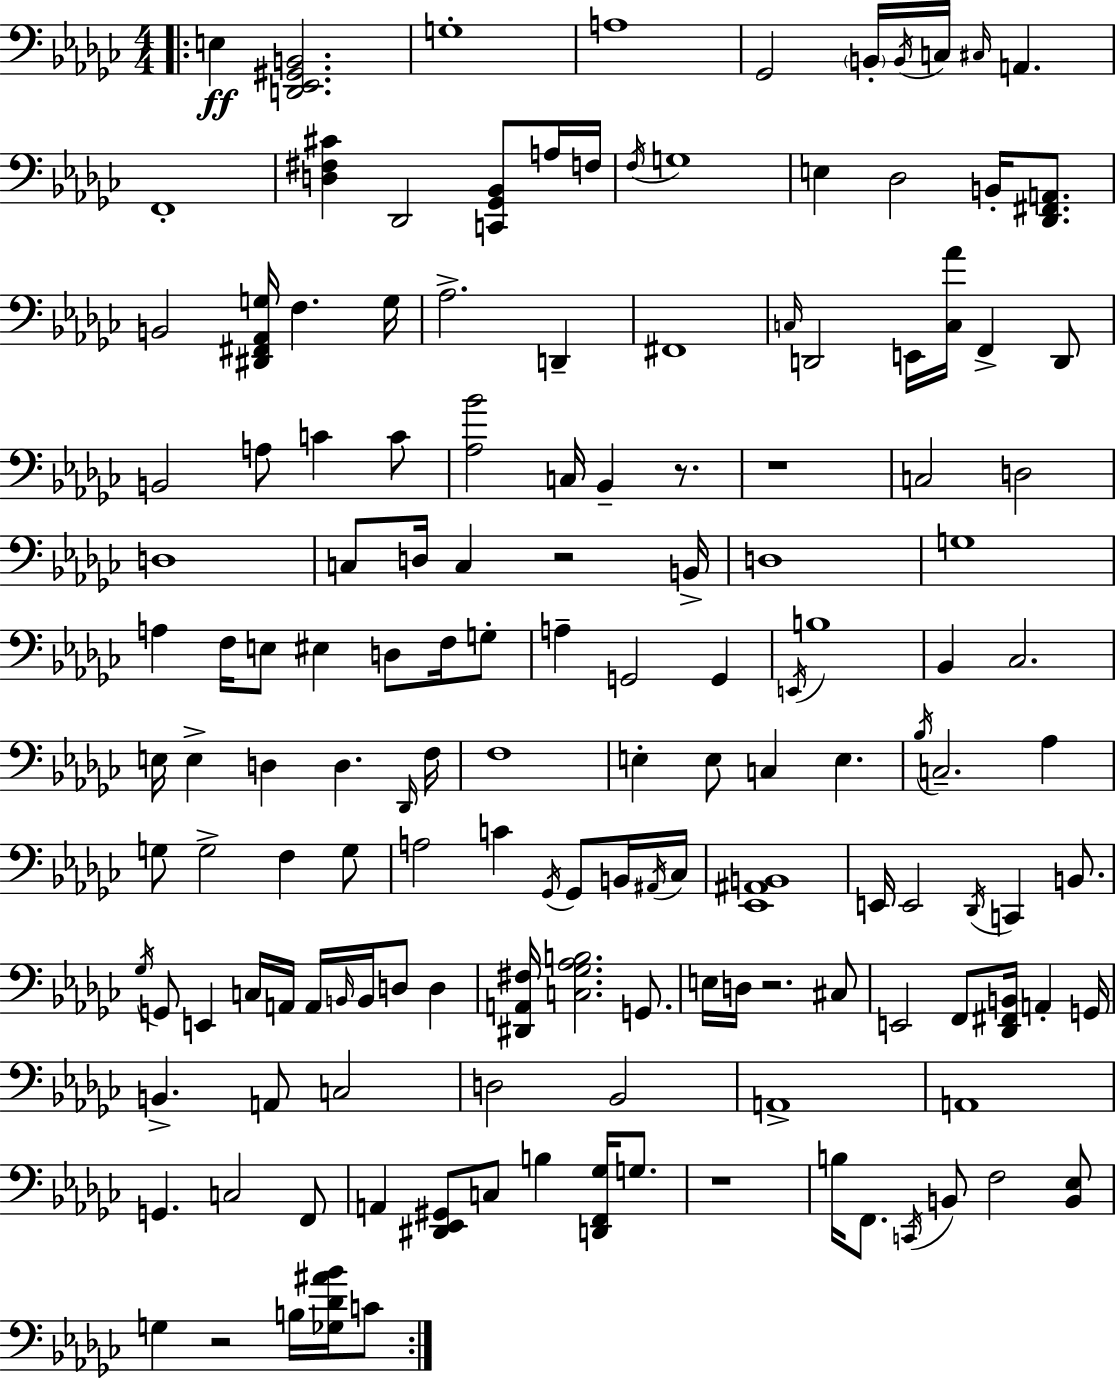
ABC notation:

X:1
T:
M:4/4
L:1/8
K:Ebm clef=bass
|: !ff!=E,2 [=D,,_E,,^G,,=B,,]6 | .=G,8 | =A,8 | G,,4 .=B,,/2 {/=B,,/2} =C,/2 {^C,/2} =A,,3 |
.F,,8 | [=D,^F,^C]2 _D,,4 [=C,,G,,B,,] =A,/2 =F,/2 | {/F,/2} =G,8 | =E,2 D,4 .=B,,/2 [D,,^F,,=A,,]3/2 |
=B,,4 [^D,,^F,,A,,=G,]/2 =F,3 =G,/2 | !accent!A,6 !tenuto!=D,,2 | ^F,,8 | {=C,/2} =D,,4 =E,,/2 [=C,A]/2 !accent!F,,2 =D,, |
=B,,4 =A, =C2 =C | [A,B]4 =C,/2 !tenuto!B,,2 z3/2 | z8 | =C,4 =D,4 |
=D,8 | =C, =D,/2 =C,2 z4 !accent!=B,,/2 | =D,8 | =G,8 |
=A,2 F,/2 =E, ^E,2 =D, F,/2 .=G, | !tenuto!=A,2 =G,,4 =G,,2 | {/=E,,/2} =B,8 | B,,2 C,6 |
=E,/2 !accent!=E,2 =D,2 =D,3 {_D,,/2} F,/2 | F,8 | .=E,2 =E, =C,2 =E,3 | {/B,/2} !tenuto!=C,6 A,2 |
=G, !accent!=G,4 F,2 =G, | =A,4 =C2 {/G,,/2} G,, =B,,/2 {/^A,,/2} _C,/2 | [E,,^A,,=B,,]8 | =E,,/2 =E,,4 {/D,,/2} =C,,2 =B,,3/2 |
{/G,/2} =G,, =E,,2 =C,/2 =A,,/2 =A,,/2 {=B,,/2} =B,,/2 =D, =D,2 | [^D,,=A,,^F,]/2 [=C,G,_A,=B,]6 =G,,3/2 | =E,/2 =D,/2 z6 ^C, | =E,,4 F,, [D,,^F,,=B,,]/2 .=A,,2 =G,,/2 |
!accent!=B,,3 =A,, =C,4 | =D,4 B,,4 | !accent!=A,,8 | =A,,8 |
=G,,3 =C,4 F,, | =A,,2 [^D,,E,,^G,,] =C, =B,2 [=D,,F,,_G,]/2 =G,3/2 | z8 | =B,/2 F,,3/2 {/=C,,/2} =B,, F,4 [=B,,E,] |
=G,2 z4 =B,/2 [_G,D^A_B]/2 =C :|